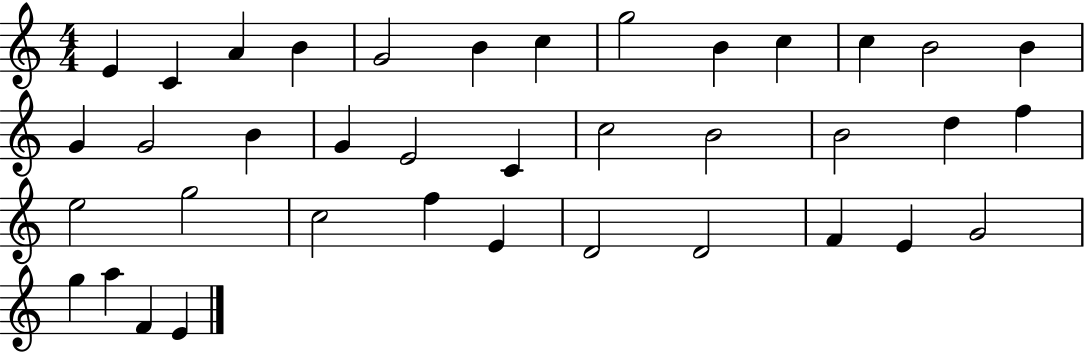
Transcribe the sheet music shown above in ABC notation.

X:1
T:
M:4/4
L:1/8
K:C
E2 C2 A2 B2 | G4 B2 c2 | g4 B2 c2 | c2 B4 B2 |
G2 G4 B2 | G2 E4 C2 | c4 B4 | B4 d2 f2 |
e4 g4 | c4 f2 E2 | D4 D4 | F2 E2 G4 |
g2 a2 F2 E2 |]